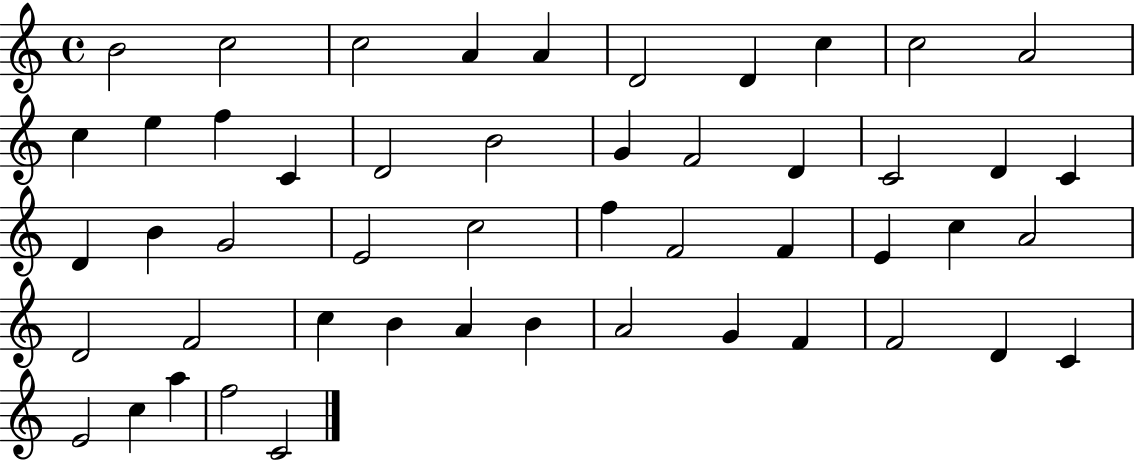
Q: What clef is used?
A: treble